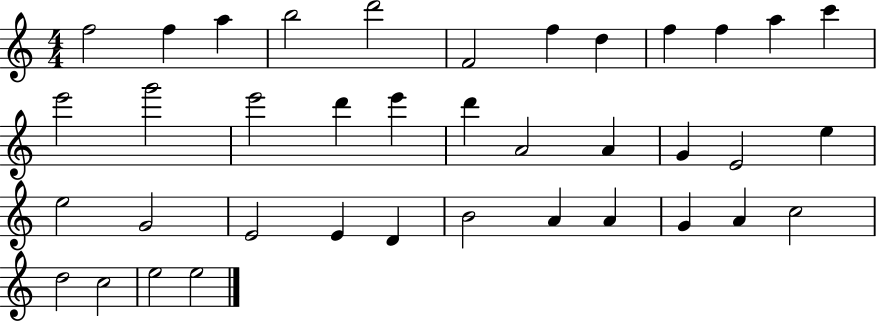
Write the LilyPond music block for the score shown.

{
  \clef treble
  \numericTimeSignature
  \time 4/4
  \key c \major
  f''2 f''4 a''4 | b''2 d'''2 | f'2 f''4 d''4 | f''4 f''4 a''4 c'''4 | \break e'''2 g'''2 | e'''2 d'''4 e'''4 | d'''4 a'2 a'4 | g'4 e'2 e''4 | \break e''2 g'2 | e'2 e'4 d'4 | b'2 a'4 a'4 | g'4 a'4 c''2 | \break d''2 c''2 | e''2 e''2 | \bar "|."
}